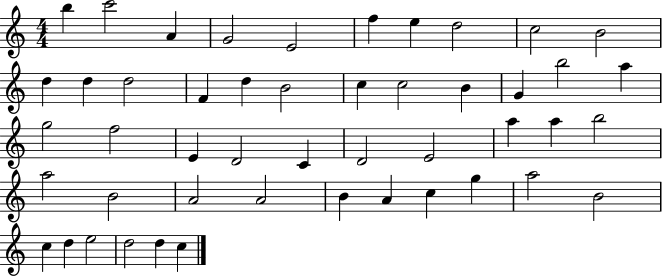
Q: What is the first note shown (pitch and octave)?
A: B5